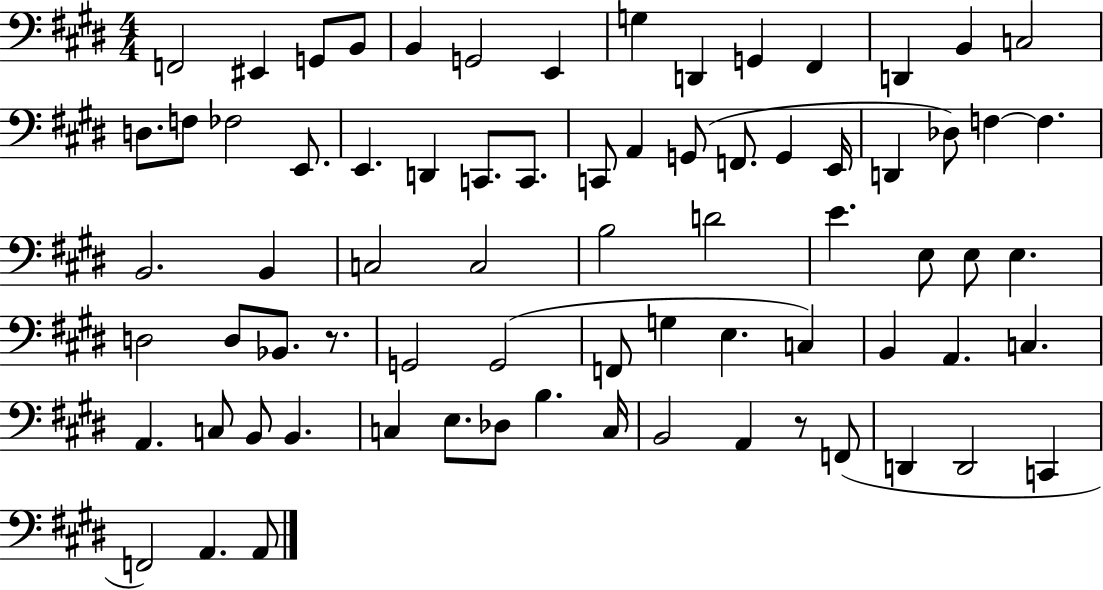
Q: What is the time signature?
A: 4/4